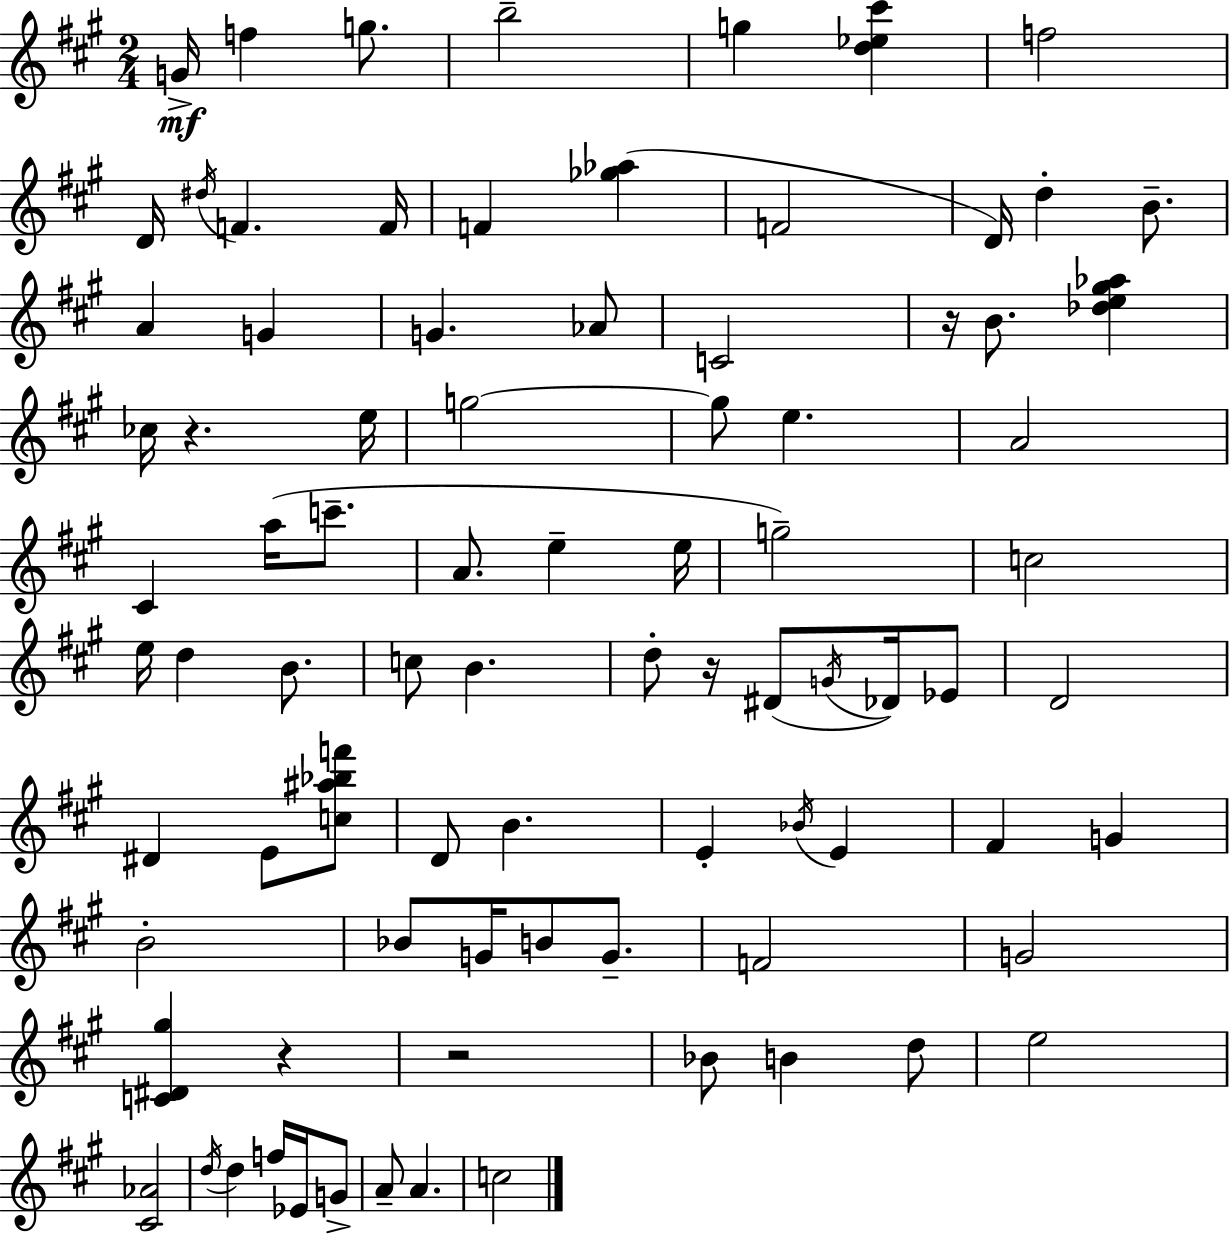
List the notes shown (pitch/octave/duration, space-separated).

G4/s F5/q G5/e. B5/h G5/q [D5,Eb5,C#6]/q F5/h D4/s {D#5/s} F4/q. F4/s F4/q [Gb5,Ab5]/q F4/h D4/s D5/q B4/e. A4/q G4/q G4/q. Ab4/e C4/h R/s B4/e. [Db5,E5,G#5,Ab5]/q Cb5/s R/q. E5/s G5/h G5/e E5/q. A4/h C#4/q A5/s C6/e. A4/e. E5/q E5/s G5/h C5/h E5/s D5/q B4/e. C5/e B4/q. D5/e R/s D#4/e {G4/s} Db4/s Eb4/e D4/h D#4/q E4/e [C5,A#5,Bb5,F6]/e D4/e B4/q. E4/q {Bb4/s} E4/q F#4/q G4/q B4/h Bb4/e G4/s B4/e G4/e. F4/h G4/h [C4,D#4,G#5]/q R/q R/h Bb4/e B4/q D5/e E5/h [C#4,Ab4]/h {D5/s} D5/q F5/s Eb4/s G4/e A4/e A4/q. C5/h